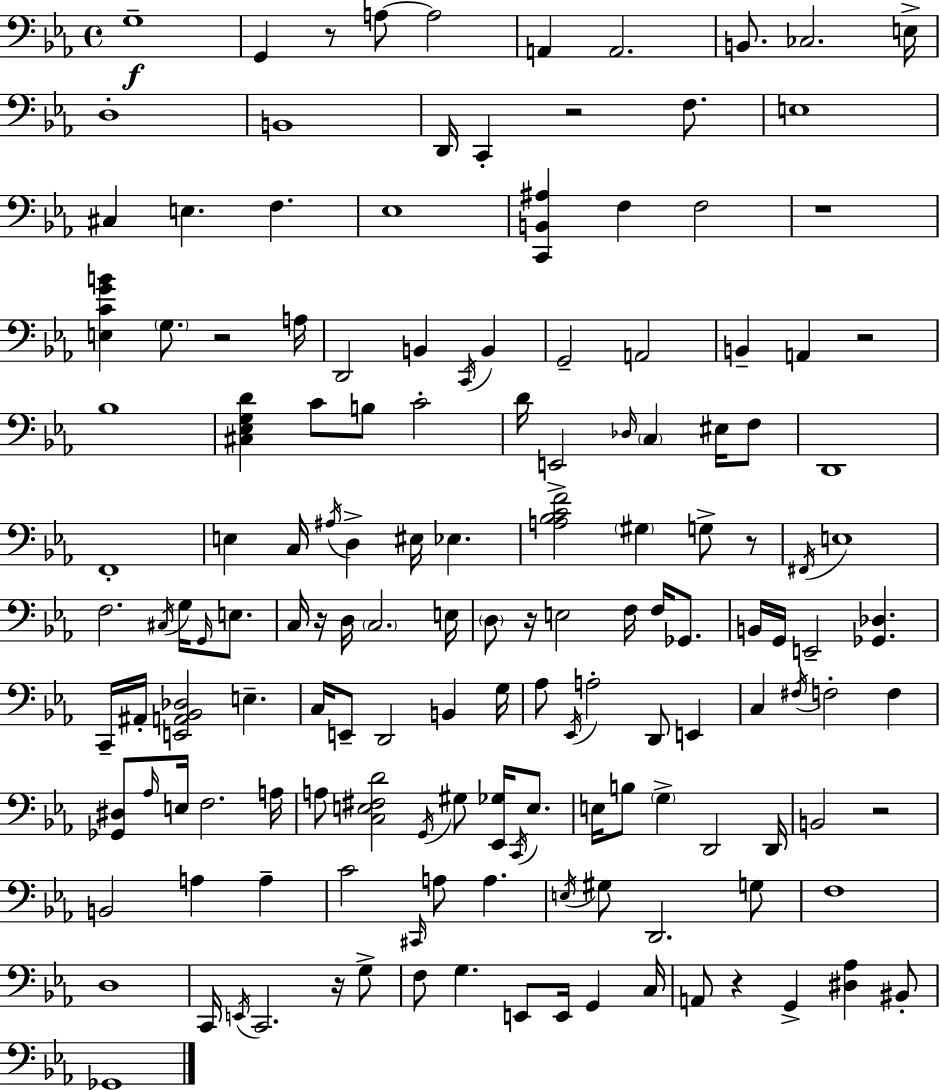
{
  \clef bass
  \time 4/4
  \defaultTimeSignature
  \key ees \major
  g1--\f | g,4 r8 a8~ a2 | a,4 a,2. | b,8. ces2. e16-> | \break d1-. | b,1 | d,16 c,4-. r2 f8. | e1 | \break cis4 e4. f4. | ees1 | <c, b, ais>4 f4 f2 | r1 | \break <e c' g' b'>4 \parenthesize g8. r2 a16 | d,2 b,4 \acciaccatura { c,16 } b,4 | g,2-- a,2 | b,4-- a,4 r2 | \break bes1 | <cis ees g d'>4 c'8 b8 c'2-. | d'16 e,2-> \grace { des16 } \parenthesize c4 eis16 f8 | d,1 | \break f,1-. | e4 c16 \acciaccatura { ais16 } d4-> eis16 ees4. | <a bes c' f'>2 \parenthesize gis4 g8-> r8 | \acciaccatura { fis,16 } e1 | \break f2. \acciaccatura { cis16 } g16 \grace { g,16 } e8. | c16 r16 d16 \parenthesize c2. e16 | \parenthesize d8 r16 e2 f16 f16 ges,8. | b,16 g,16 e,2-- <ges, des>4. | \break c,16-- ais,16-. <e, a, bes, des>2 e4.-- | c16 e,8-- d,2 b,4 g16 | aes8 \acciaccatura { ees,16 } a2-. d,8 e,4 | c4 \acciaccatura { fis16 } f2-. f4 | \break <ges, dis>8 \grace { aes16 } e16 f2. a16 | a8 <c e fis d'>2 \acciaccatura { g,16 } gis8 <ees, ges>16 \acciaccatura { c,16 } e8. | e16 b8 \parenthesize g4-> d,2 d,16 | b,2 r2 | \break b,2 a4 a4-- | c'2 \grace { cis,16 } a8 a4. | \acciaccatura { e16 } gis8 d,2. g8 | f1 | \break d1 | c,16 \acciaccatura { e,16 } c,2. r16 g8-> | f8 g4. e,8 e,16 g,4 c16 | a,8 r4 g,4-> <dis aes>4 bis,8-. | \break ges,1 | \bar "|."
}